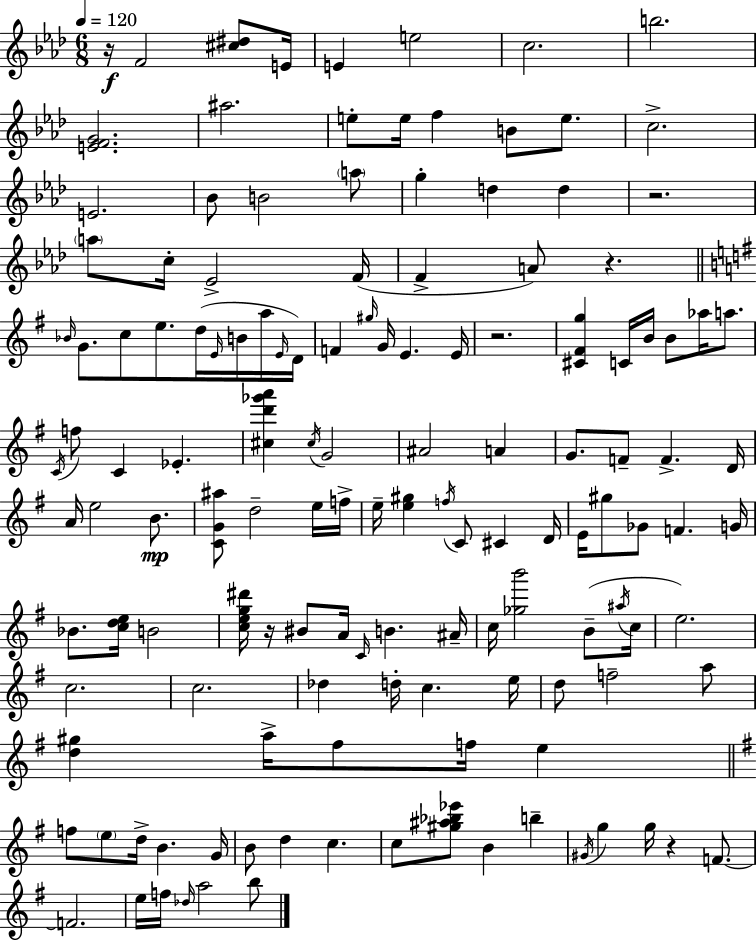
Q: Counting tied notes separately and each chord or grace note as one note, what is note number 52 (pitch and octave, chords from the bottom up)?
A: C4